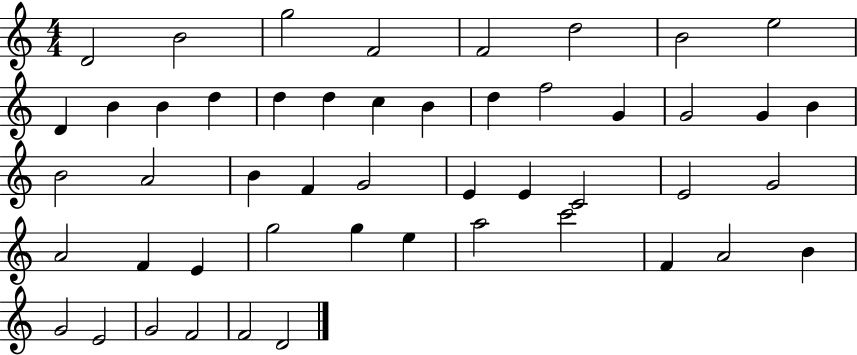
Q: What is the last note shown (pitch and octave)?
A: D4